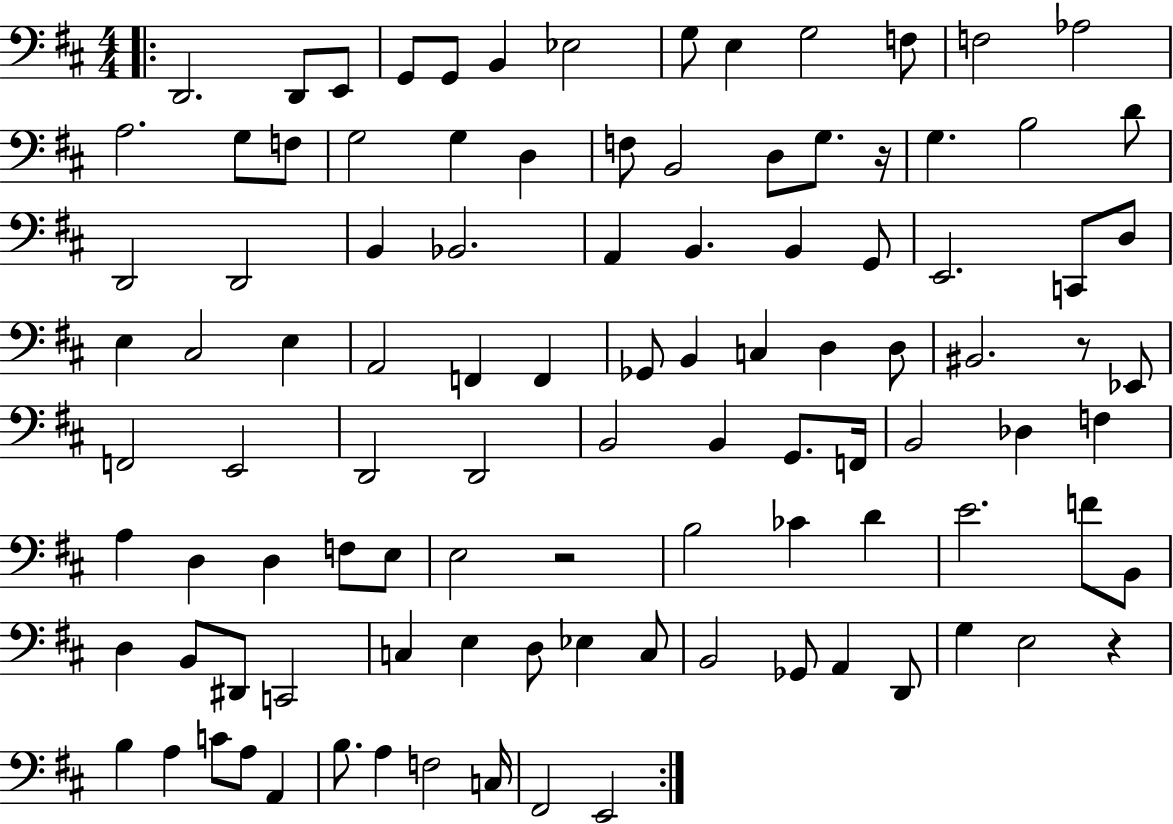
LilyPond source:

{
  \clef bass
  \numericTimeSignature
  \time 4/4
  \key d \major
  \repeat volta 2 { \bar ".|:" d,2. d,8 e,8 | g,8 g,8 b,4 ees2 | g8 e4 g2 f8 | f2 aes2 | \break a2. g8 f8 | g2 g4 d4 | f8 b,2 d8 g8. r16 | g4. b2 d'8 | \break d,2 d,2 | b,4 bes,2. | a,4 b,4. b,4 g,8 | e,2. c,8 d8 | \break e4 cis2 e4 | a,2 f,4 f,4 | ges,8 b,4 c4 d4 d8 | bis,2. r8 ees,8 | \break f,2 e,2 | d,2 d,2 | b,2 b,4 g,8. f,16 | b,2 des4 f4 | \break a4 d4 d4 f8 e8 | e2 r2 | b2 ces'4 d'4 | e'2. f'8 b,8 | \break d4 b,8 dis,8 c,2 | c4 e4 d8 ees4 c8 | b,2 ges,8 a,4 d,8 | g4 e2 r4 | \break b4 a4 c'8 a8 a,4 | b8. a4 f2 c16 | fis,2 e,2 | }
}